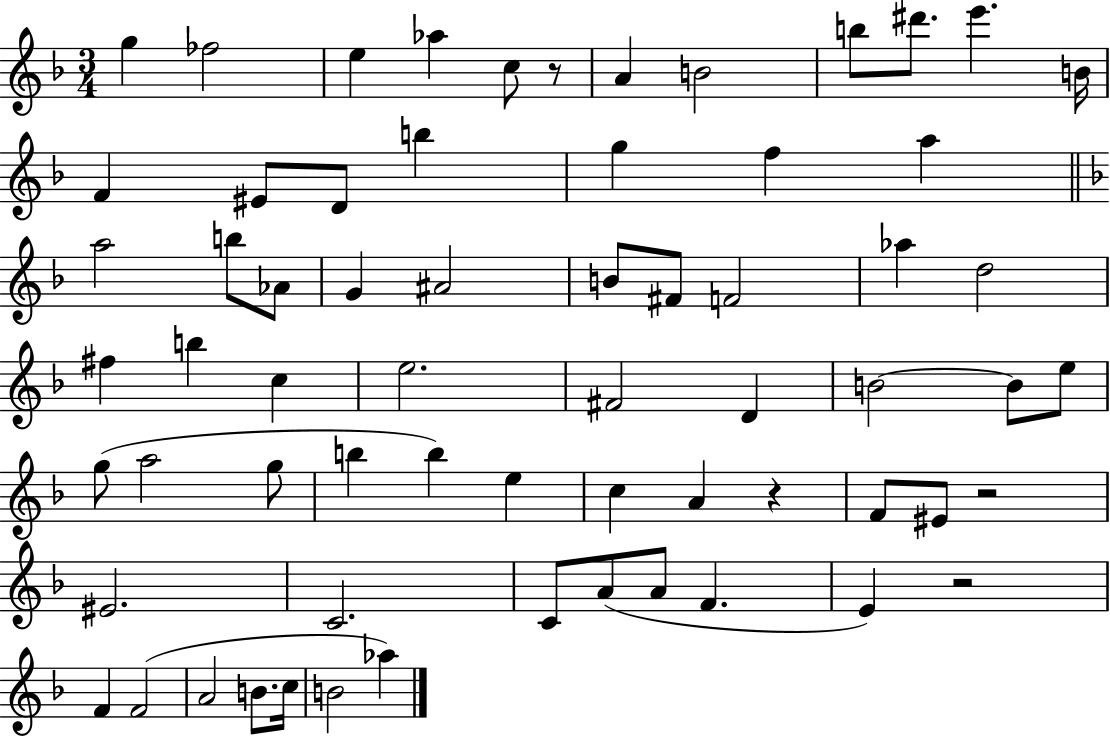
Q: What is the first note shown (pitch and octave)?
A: G5